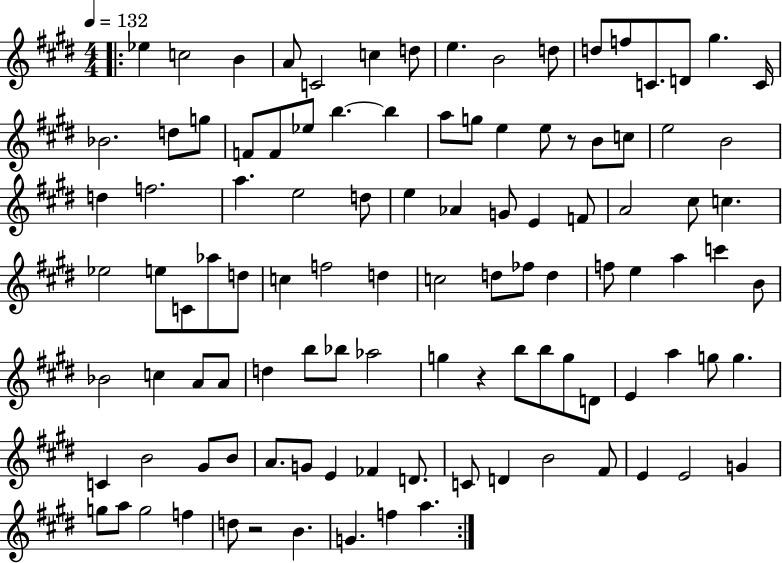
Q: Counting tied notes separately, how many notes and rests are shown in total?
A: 107